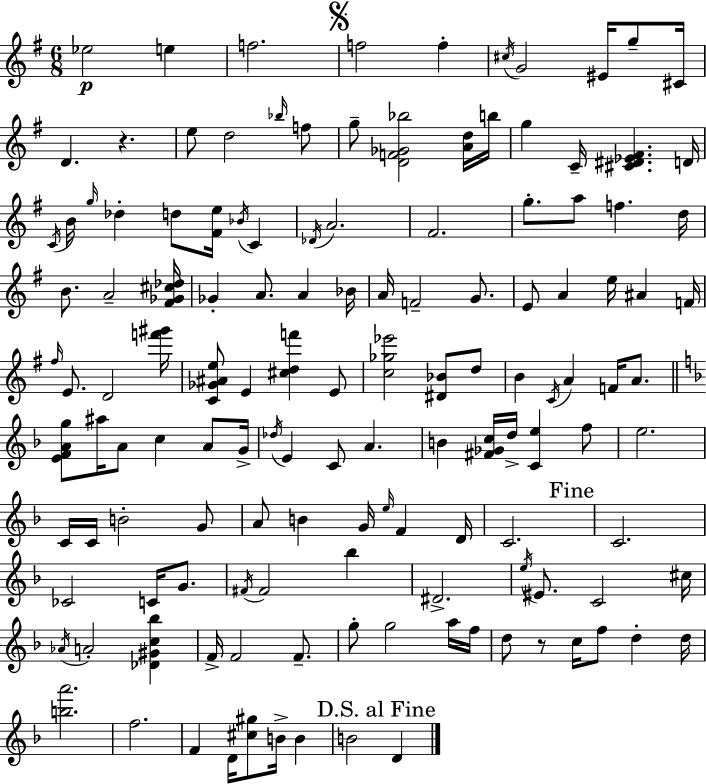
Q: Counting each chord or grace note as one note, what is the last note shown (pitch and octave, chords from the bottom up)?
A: D4